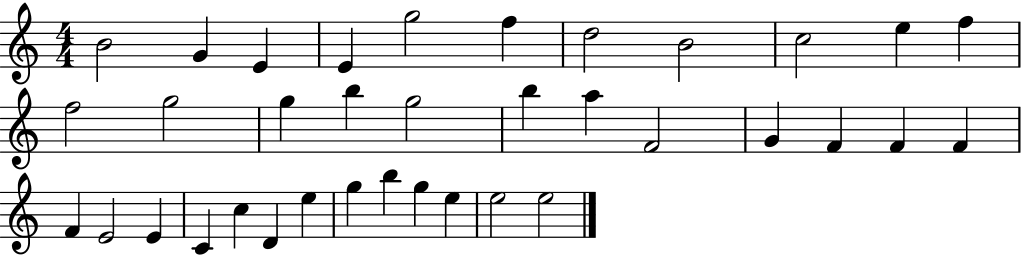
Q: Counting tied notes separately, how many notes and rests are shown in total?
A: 36